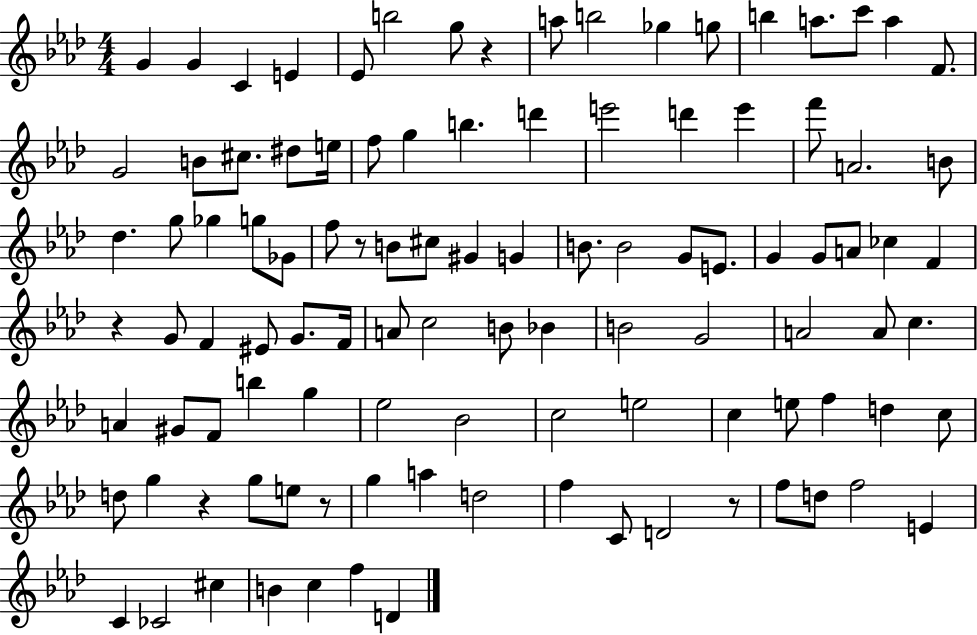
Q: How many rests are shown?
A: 6